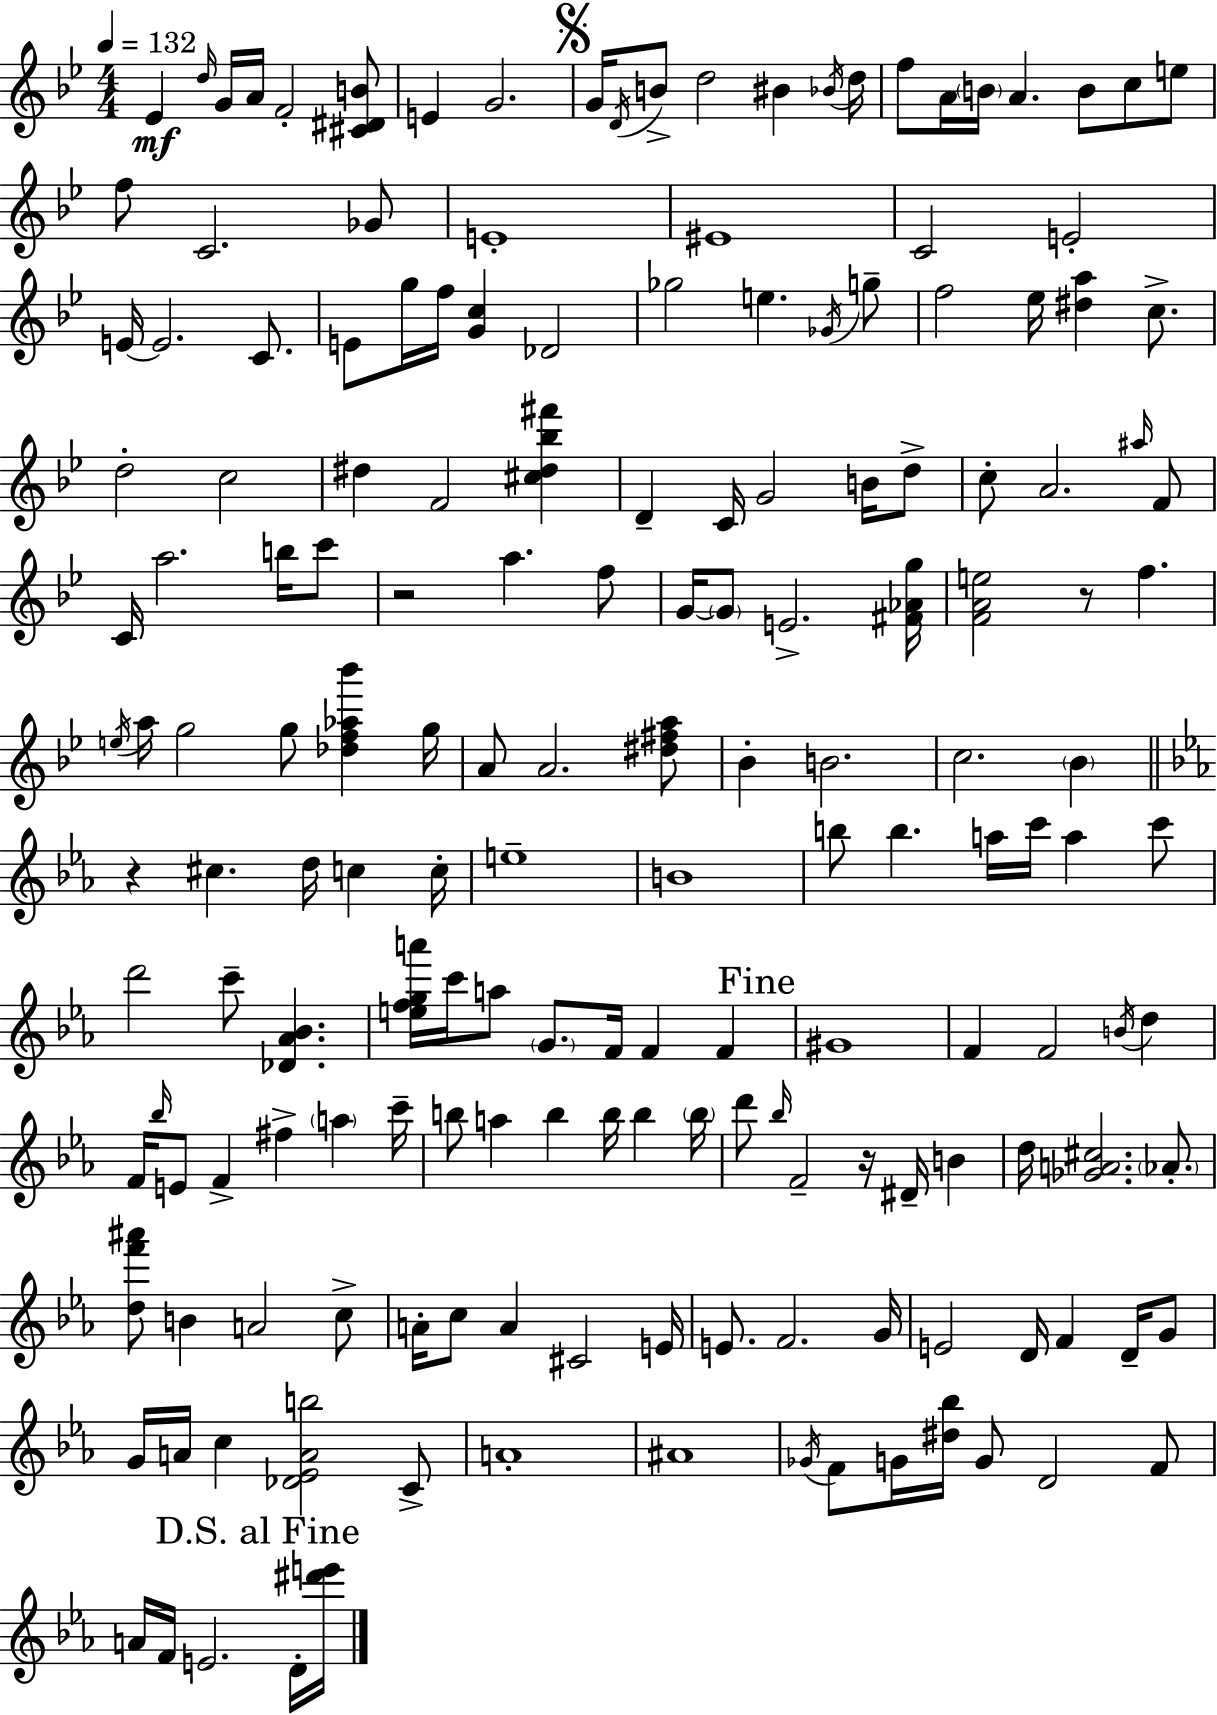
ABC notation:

X:1
T:
M:4/4
L:1/8
Q:1/4=132
K:Bb
!mf!E2 {d/2} G/2 A/2 .F4 [^C^D=B] | =E2 G6 !segno!| G/2 {/D/2} !accent!=B d4 ^B2 {/_B/2} d/2 | f A/2 =B/2 A3 =B c =e |
f C6 _G | .=E8 | ^E8 | C4 .=E4 |
=E/2- =E6 C3/2 | =E g/2 f/2 [Gc]2 _D4 | _g4 =e3 {/_G/2} !tenuto!=g | f4 e/2 [^da]2 !accent!c3/2 |
.d4 c4 | ^d2 F4 [^c^db^f']2 | !tenuto!D2 C/2 G4 =B/2 !accent!d | .c A6 {^a/2} F |
C/2 a6 =b/2 c' | z4 a3 f | G/2- G !accent!=E6 [^F_Ag]/2 | [FA=e]4 z f3 |
{/=e/2} a/2 g4 g [_df_ab']2 g/2 | A A6 [^d^fa] | .B2 =B6 | c6 B2 ||
K:Eb
z2 ^c3 d/2 =c2 .=c/2 | !tenuto!=e8 | =B8 | =b =b3 =a/2 c'/2 =a2 c' |
d'4 !tenuto!c' [_DAB]3 | [=efg=a']/2 c'/2 =a G3/2 F/2 F2 F2 "^Fine"| ^G8 | F2 F4 {/=B/2} d2 |
F/2 {b/2} =E !accent!F2 !accent!^f2 =a2 !tenuto!c'/2 | =b =a2 =b2 =b/2 =b2 =b/2 | d' {b/2} !tenuto!F4 z/2 !tenuto!^D/2 =B2 | d/2 [_G=A^c]6 ._A3/2 |
[df'^a'] =B2 =A4 !accent!c | .=A/2 c =A2 ^C4 =E/2 | =E3/2 F6 G/2 | =E4 D/2 F2 !tenuto!D/2 G |
G/2 =A/2 c2 [_DE=A=b]4 !accent!C | .=A8 | ^A8 | {/_G/2} F =G/2 [^db]/2 =G =D4 F |
=A/2 F/2 =E6 .D/2 [^d'=e']/2 "^D.S. al Fine"|]